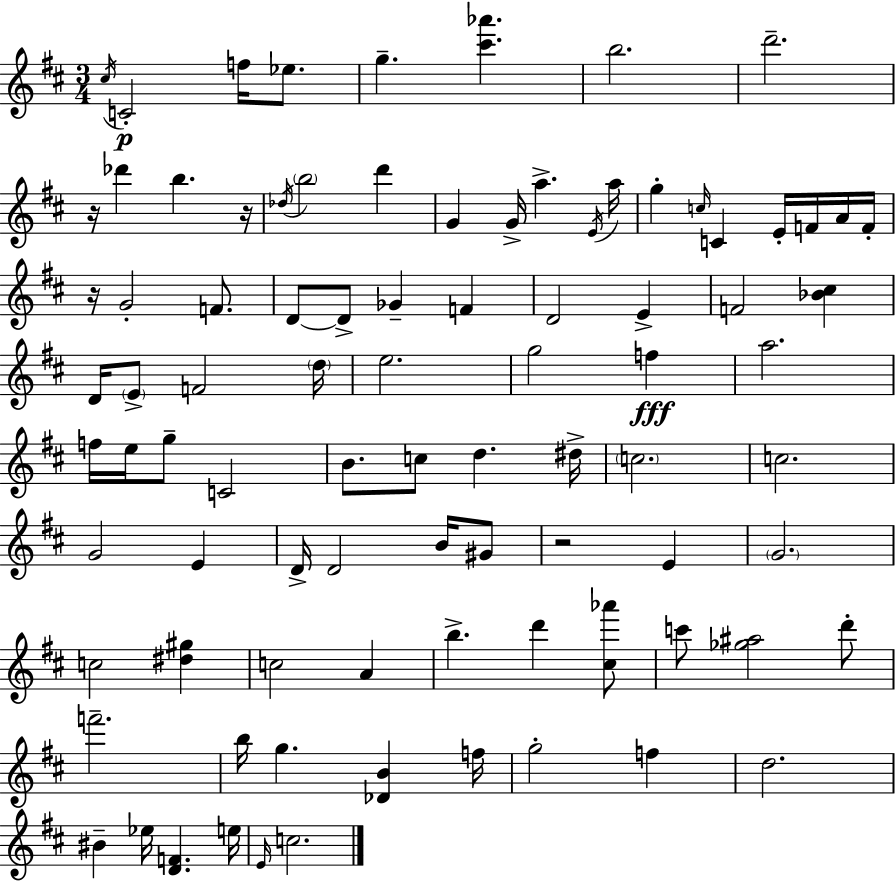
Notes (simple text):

{C#5/s} C4/h F5/s Eb5/e. G5/q. [C#6,Ab6]/q. B5/h. D6/h. R/s Db6/q B5/q. R/s {Db5/s} B5/h D6/q G4/q G4/s A5/q. {E4/s} A5/s G5/q {C5/s} C4/q E4/s F4/s A4/s F4/s R/s G4/h F4/e. D4/e D4/e Gb4/q F4/q D4/h E4/q F4/h [Bb4,C#5]/q D4/s E4/e F4/h D5/s E5/h. G5/h F5/q A5/h. F5/s E5/s G5/e C4/h B4/e. C5/e D5/q. D#5/s C5/h. C5/h. G4/h E4/q D4/s D4/h B4/s G#4/e R/h E4/q G4/h. C5/h [D#5,G#5]/q C5/h A4/q B5/q. D6/q [C#5,Ab6]/e C6/e [Gb5,A#5]/h D6/e F6/h. B5/s G5/q. [Db4,B4]/q F5/s G5/h F5/q D5/h. B#4/q Eb5/s [D4,F4]/q. E5/s {E4/s} C5/h.